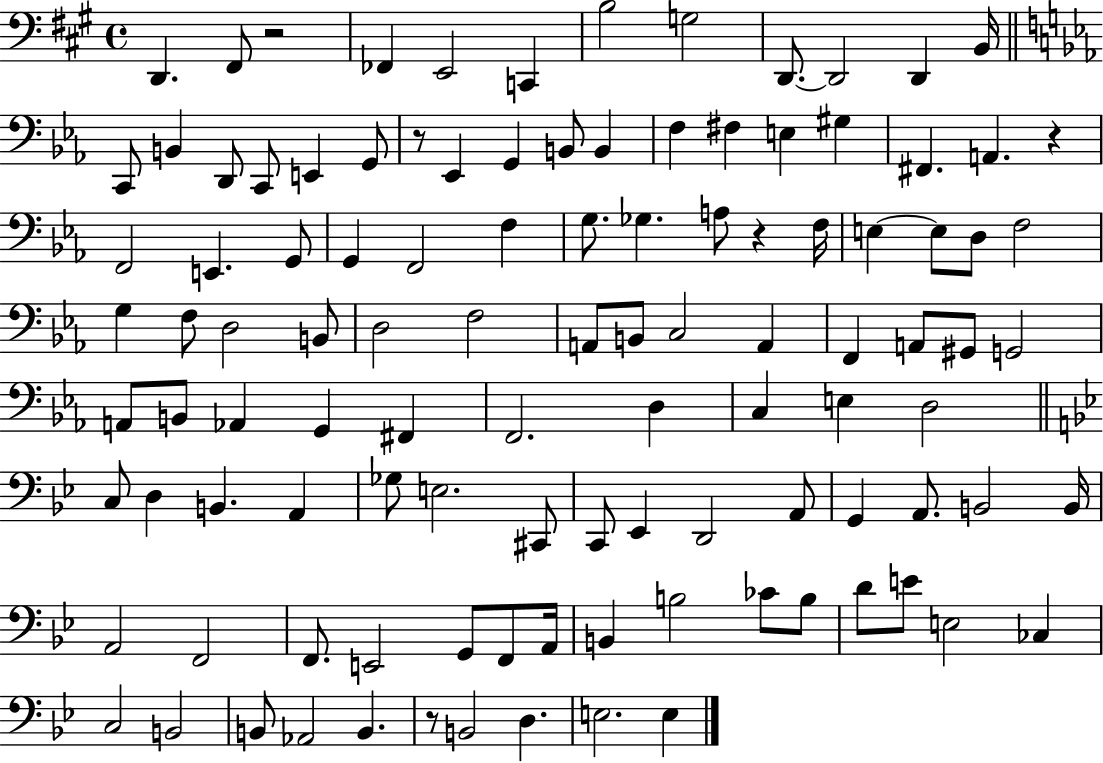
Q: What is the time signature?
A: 4/4